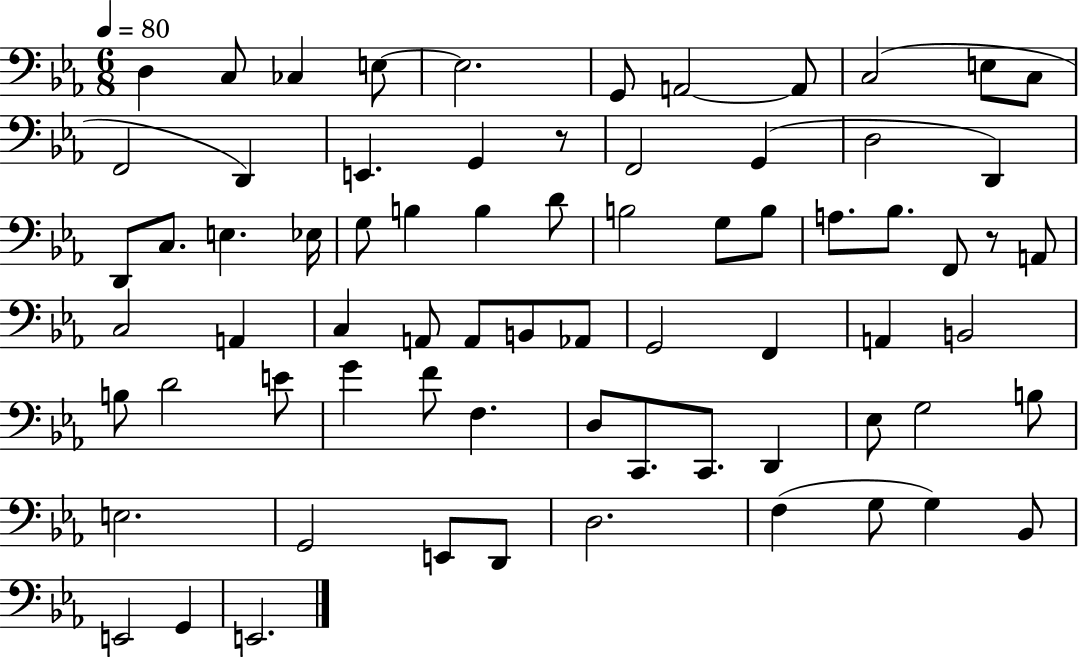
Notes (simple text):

D3/q C3/e Cb3/q E3/e E3/h. G2/e A2/h A2/e C3/h E3/e C3/e F2/h D2/q E2/q. G2/q R/e F2/h G2/q D3/h D2/q D2/e C3/e. E3/q. Eb3/s G3/e B3/q B3/q D4/e B3/h G3/e B3/e A3/e. Bb3/e. F2/e R/e A2/e C3/h A2/q C3/q A2/e A2/e B2/e Ab2/e G2/h F2/q A2/q B2/h B3/e D4/h E4/e G4/q F4/e F3/q. D3/e C2/e. C2/e. D2/q Eb3/e G3/h B3/e E3/h. G2/h E2/e D2/e D3/h. F3/q G3/e G3/q Bb2/e E2/h G2/q E2/h.